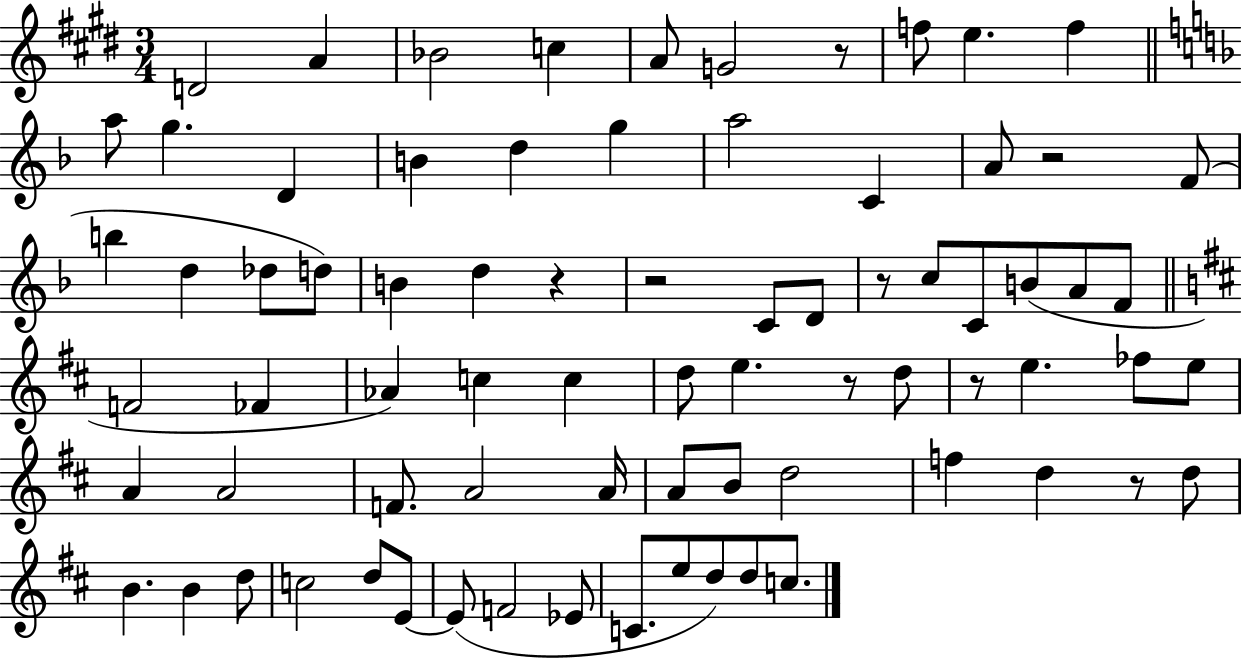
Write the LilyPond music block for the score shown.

{
  \clef treble
  \numericTimeSignature
  \time 3/4
  \key e \major
  d'2 a'4 | bes'2 c''4 | a'8 g'2 r8 | f''8 e''4. f''4 | \break \bar "||" \break \key f \major a''8 g''4. d'4 | b'4 d''4 g''4 | a''2 c'4 | a'8 r2 f'8( | \break b''4 d''4 des''8 d''8) | b'4 d''4 r4 | r2 c'8 d'8 | r8 c''8 c'8 b'8( a'8 f'8 | \break \bar "||" \break \key d \major f'2 fes'4 | aes'4) c''4 c''4 | d''8 e''4. r8 d''8 | r8 e''4. fes''8 e''8 | \break a'4 a'2 | f'8. a'2 a'16 | a'8 b'8 d''2 | f''4 d''4 r8 d''8 | \break b'4. b'4 d''8 | c''2 d''8 e'8~ | e'8( f'2 ees'8 | c'8. e''8 d''8) d''8 c''8. | \break \bar "|."
}